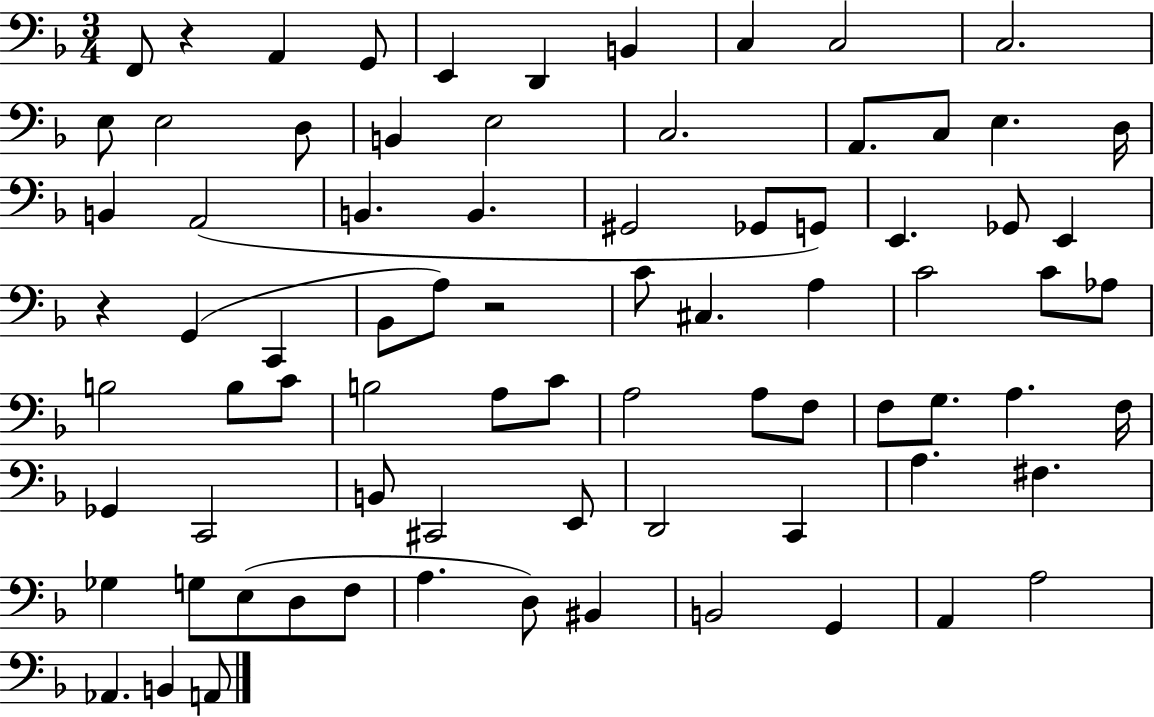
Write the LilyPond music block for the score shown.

{
  \clef bass
  \numericTimeSignature
  \time 3/4
  \key f \major
  f,8 r4 a,4 g,8 | e,4 d,4 b,4 | c4 c2 | c2. | \break e8 e2 d8 | b,4 e2 | c2. | a,8. c8 e4. d16 | \break b,4 a,2( | b,4. b,4. | gis,2 ges,8 g,8) | e,4. ges,8 e,4 | \break r4 g,4( c,4 | bes,8 a8) r2 | c'8 cis4. a4 | c'2 c'8 aes8 | \break b2 b8 c'8 | b2 a8 c'8 | a2 a8 f8 | f8 g8. a4. f16 | \break ges,4 c,2 | b,8 cis,2 e,8 | d,2 c,4 | a4. fis4. | \break ges4 g8 e8( d8 f8 | a4. d8) bis,4 | b,2 g,4 | a,4 a2 | \break aes,4. b,4 a,8 | \bar "|."
}